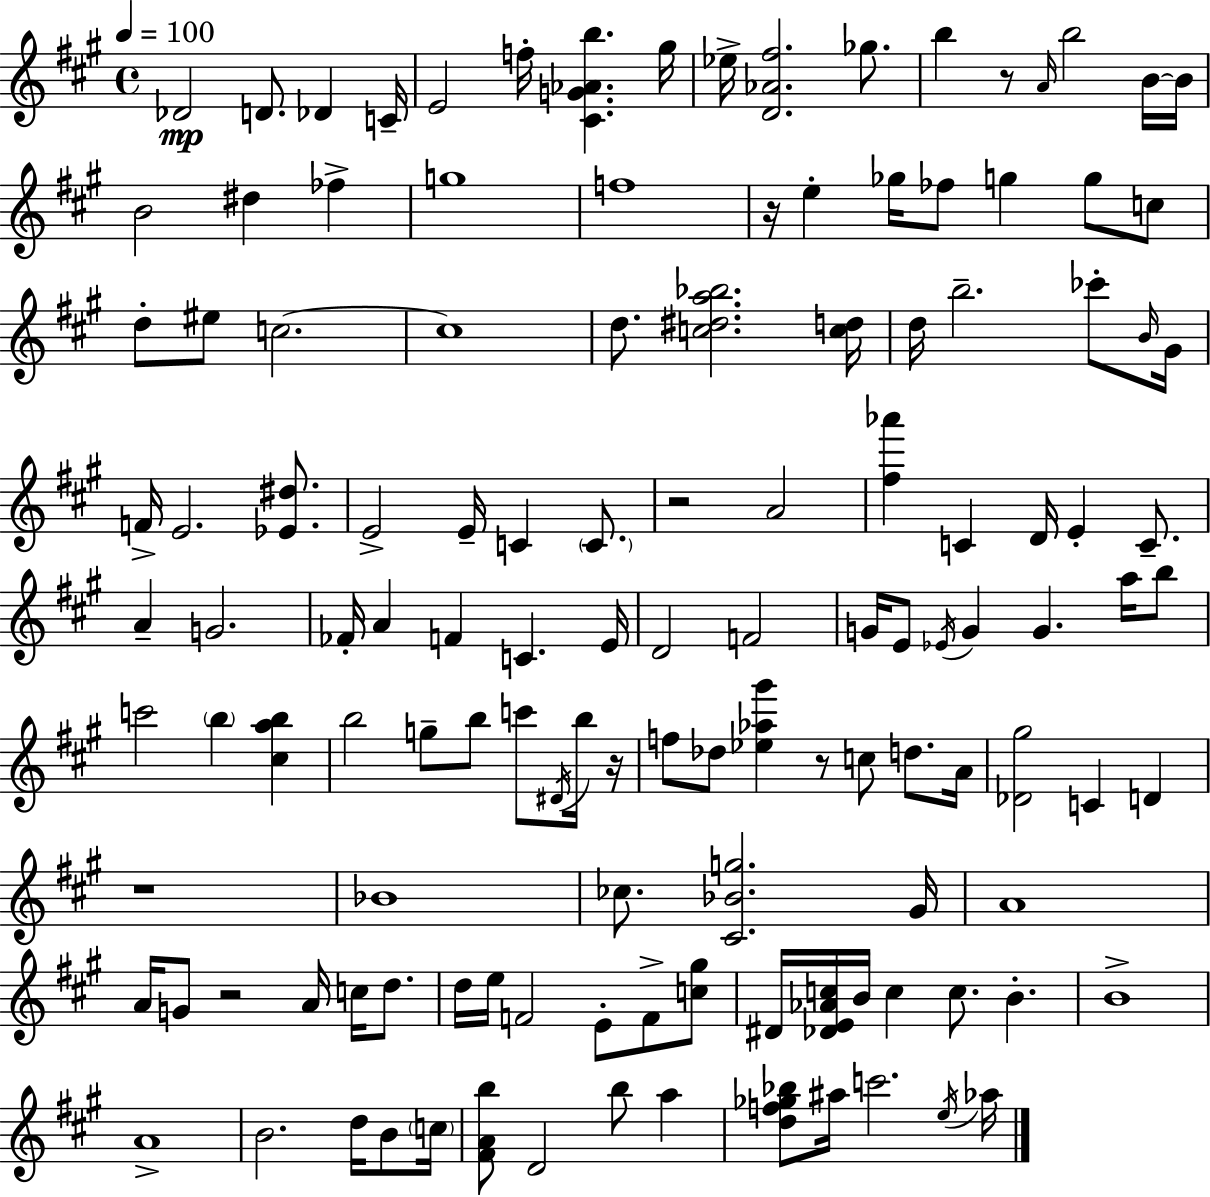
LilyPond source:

{
  \clef treble
  \time 4/4
  \defaultTimeSignature
  \key a \major
  \tempo 4 = 100
  des'2\mp d'8. des'4 c'16-- | e'2 f''16-. <cis' g' aes' b''>4. gis''16 | ees''16-> <d' aes' fis''>2. ges''8. | b''4 r8 \grace { a'16 } b''2 b'16~ b'16 | \break b'2 dis''4 fes''4-> | g''1 | f''1 | r16 e''4-. ges''16 fes''8 g''4 g''8 c''8 | \break d''8-. eis''8 c''2.~ | c''1 | d''8. <c'' dis'' a'' bes''>2. <c'' d''>16 | d''16 b''2.-- ces'''8-. \grace { b'16 } gis'16 | \break f'16-> e'2. <ees' dis''>8. | e'2-> e'16-- c'4 \parenthesize c'8. | r2 a'2 | <fis'' aes'''>4 c'4 d'16 e'4-. c'8.-- | \break a'4-- g'2. | fes'16-. a'4 f'4 c'4. e'16 | d'2 f'2 | g'16 e'8 \acciaccatura { ees'16 } g'4 g'4. a''16 b''8 | \break c'''2 \parenthesize b''4 <cis'' a'' b''>4 | b''2 g''8-- b''8 c'''8 \acciaccatura { dis'16 } b''16 r16 | f''8 des''8 <ees'' aes'' gis'''>4 r8 c''8 d''8. a'16 | <des' gis''>2 c'4 d'4 | \break r1 | bes'1 | ces''8. <cis' bes' g''>2. gis'16 | a'1 | \break a'16 g'8 r2 a'16 c''16 d''8. | d''16 e''16 f'2 e'8-. f'8-> <c'' gis''>8 | dis'16 <des' e' aes' c''>16 b'16 c''4 c''8. b'4.-. | b'1-> | \break a'1-> | b'2. d''16 b'8 \parenthesize c''16 | <fis' a' b''>8 d'2 b''8 a''4 | <d'' f'' ges'' bes''>8 ais''16 c'''2. \acciaccatura { e''16 } aes''16 | \break \bar "|."
}